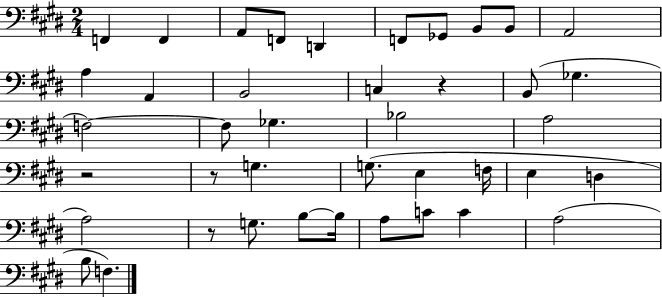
F2/q F2/q A2/e F2/e D2/q F2/e Gb2/e B2/e B2/e A2/h A3/q A2/q B2/h C3/q R/q B2/e Gb3/q. F3/h F3/e Gb3/q. Bb3/h A3/h R/h R/e G3/q. G3/e. E3/q F3/s E3/q D3/q A3/h R/e G3/e. B3/e B3/s A3/e C4/e C4/q A3/h B3/e F3/q.